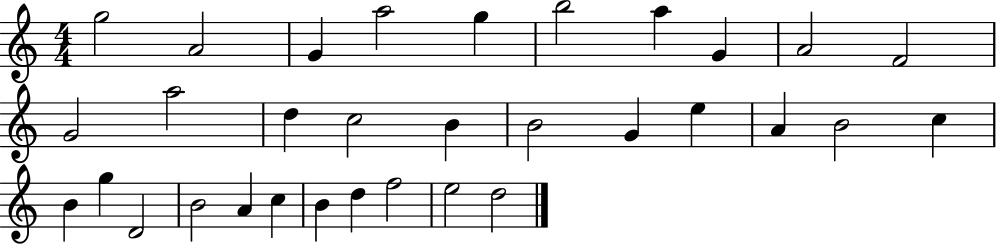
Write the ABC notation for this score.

X:1
T:
M:4/4
L:1/8
K:C
g4 A4 | G2 a4 g2 | b4 a2 G2 | A4 F4 |
G4 a4 | d2 c4 B2 | B4 G2 e2 | A2 B4 c2 |
B2 g2 D4 | B4 A2 c2 | B2 d2 f4 | e4 d4 |]